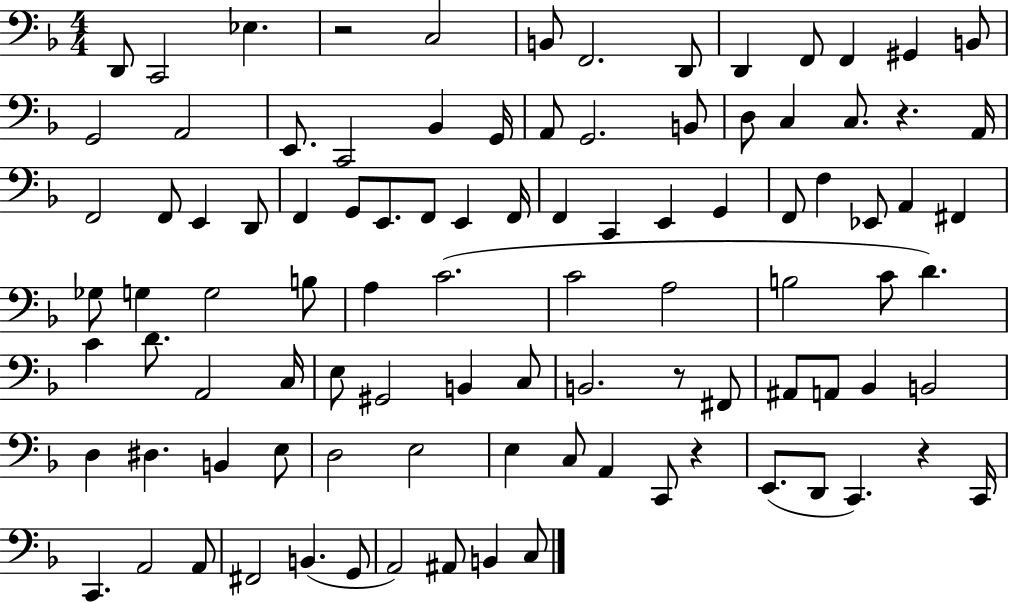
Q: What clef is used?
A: bass